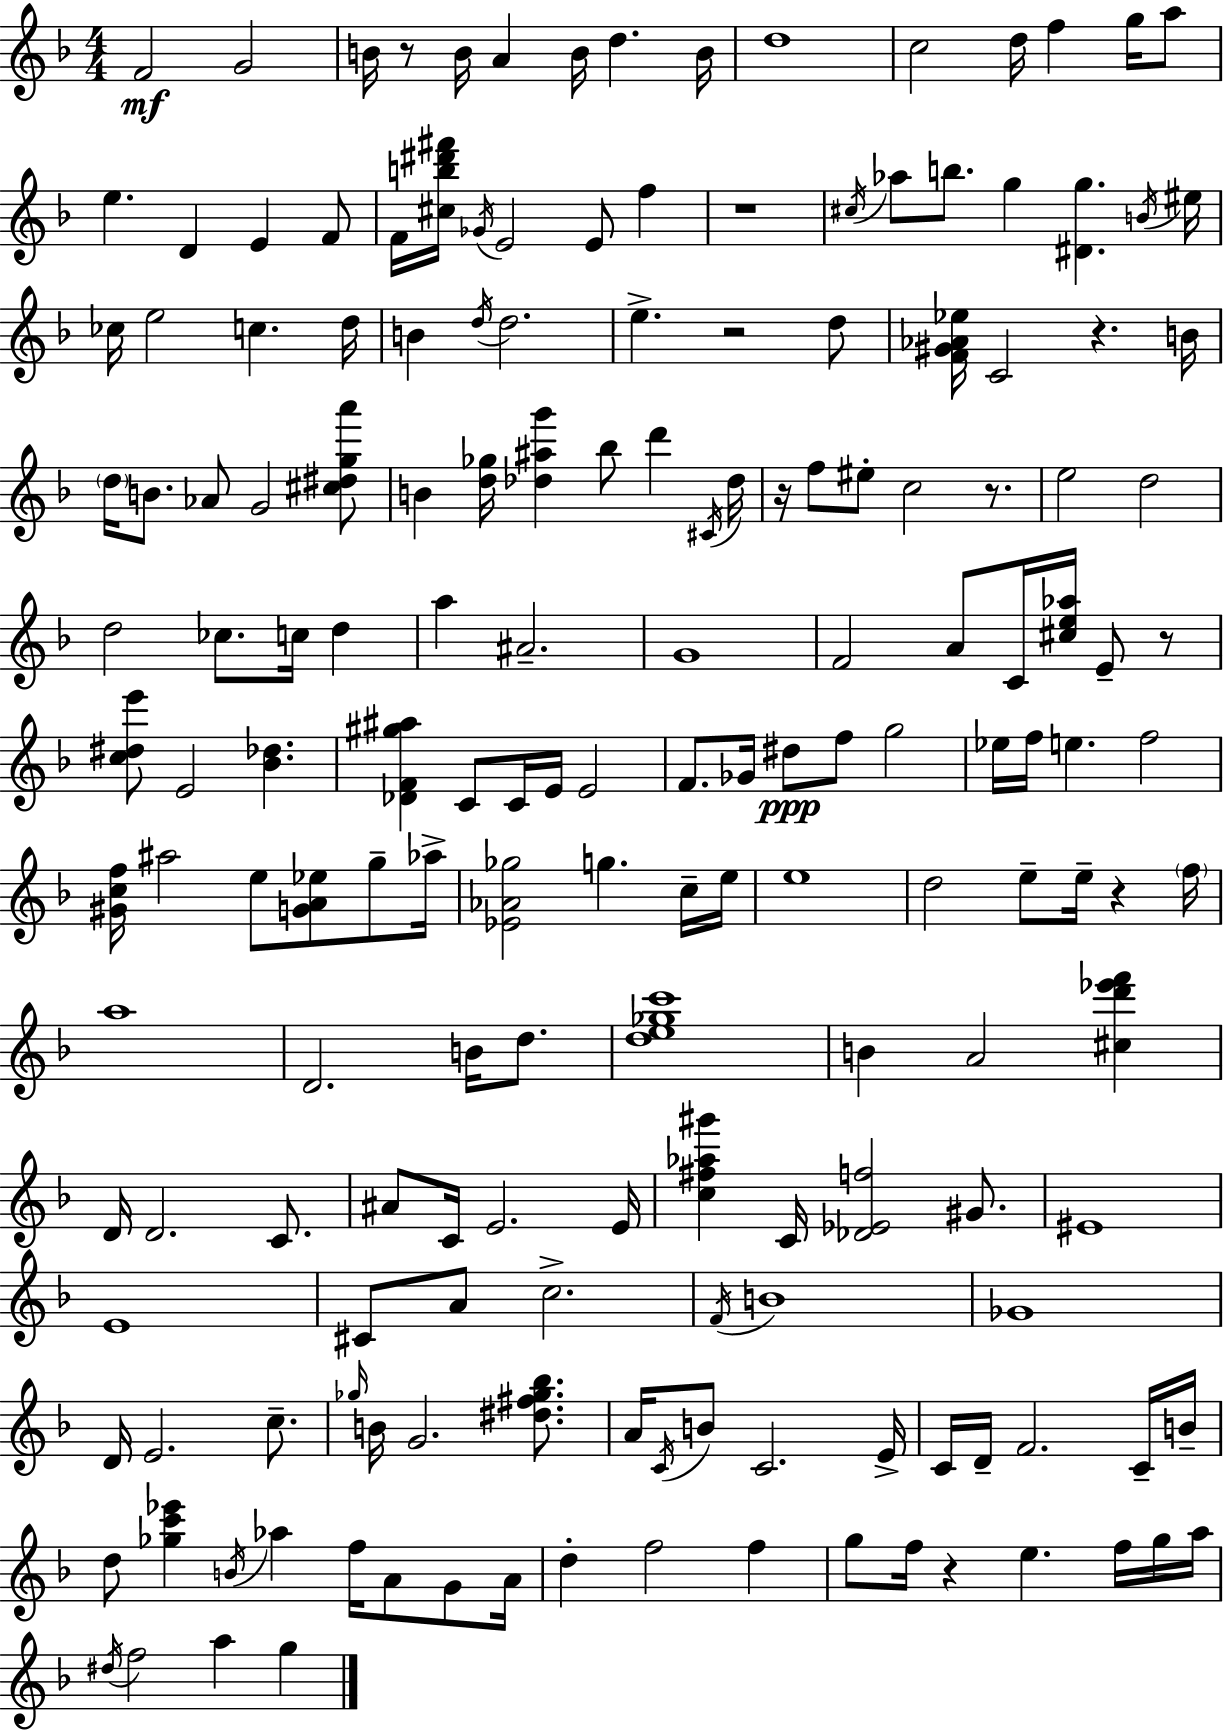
{
  \clef treble
  \numericTimeSignature
  \time 4/4
  \key f \major
  f'2\mf g'2 | b'16 r8 b'16 a'4 b'16 d''4. b'16 | d''1 | c''2 d''16 f''4 g''16 a''8 | \break e''4. d'4 e'4 f'8 | f'16 <cis'' b'' dis''' fis'''>16 \acciaccatura { ges'16 } e'2 e'8 f''4 | r1 | \acciaccatura { cis''16 } aes''8 b''8. g''4 <dis' g''>4. \acciaccatura { b'16 } eis''16 | \break ces''16 e''2 c''4. d''16 | b'4 \acciaccatura { d''16 } d''2. | e''4.-> r2 d''8 | <f' gis' aes' ees''>16 c'2 r4. b'16 | \break \parenthesize d''16 b'8. aes'8 g'2 <cis'' dis'' g'' a'''>8 | b'4 <d'' ges''>16 <des'' ais'' g'''>4 bes''8 d'''4 \acciaccatura { cis'16 } des''16 | r16 f''8 eis''8-. c''2 r8. | e''2 d''2 | \break d''2 ces''8. c''16 d''4 | a''4 ais'2.-- | g'1 | f'2 a'8 c'16 <cis'' e'' aes''>16 e'8-- r8 | \break <c'' dis'' e'''>8 e'2 <bes' des''>4. | <des' f' gis'' ais''>4 c'8 c'16 e'16 e'2 | f'8. ges'16 dis''8\ppp f''8 g''2 | ees''16 f''16 e''4. f''2 | \break <gis' c'' f''>16 ais''2 e''8 <g' a' ees''>8 g''8-- aes''16-> | <ees' aes' ges''>2 g''4. c''16-- e''16 | e''1 | d''2 e''8-- e''16-- r4 \parenthesize f''16 | \break a''1 | d'2. b'16 d''8. | <d'' e'' ges'' c'''>1 | b'4 a'2 <cis'' d''' ees''' f'''>4 | \break d'16 d'2. c'8. | ais'8 c'16 e'2. e'16 | <c'' fis'' aes'' gis'''>4 c'16 <des' ees' f''>2 gis'8. | eis'1 | \break e'1 | cis'8 a'8 c''2.-> | \acciaccatura { f'16 } b'1 | ges'1 | \break d'16 e'2. c''8.-- | \grace { ges''16 } b'16 g'2. <dis'' fis'' ges'' bes''>8. | a'16 \acciaccatura { c'16 } b'8 c'2. e'16-> | c'16 d'16-- f'2. c'16-- b'16-- | \break d''8 <ges'' c''' ees'''>4 \acciaccatura { b'16 } aes''4 f''16 a'8 g'8 a'16 | d''4-. f''2 f''4 | g''8 f''16 r4 e''4. f''16 g''16 a''16 | \acciaccatura { dis''16 } f''2 a''4 g''4 | \break \bar "|."
}